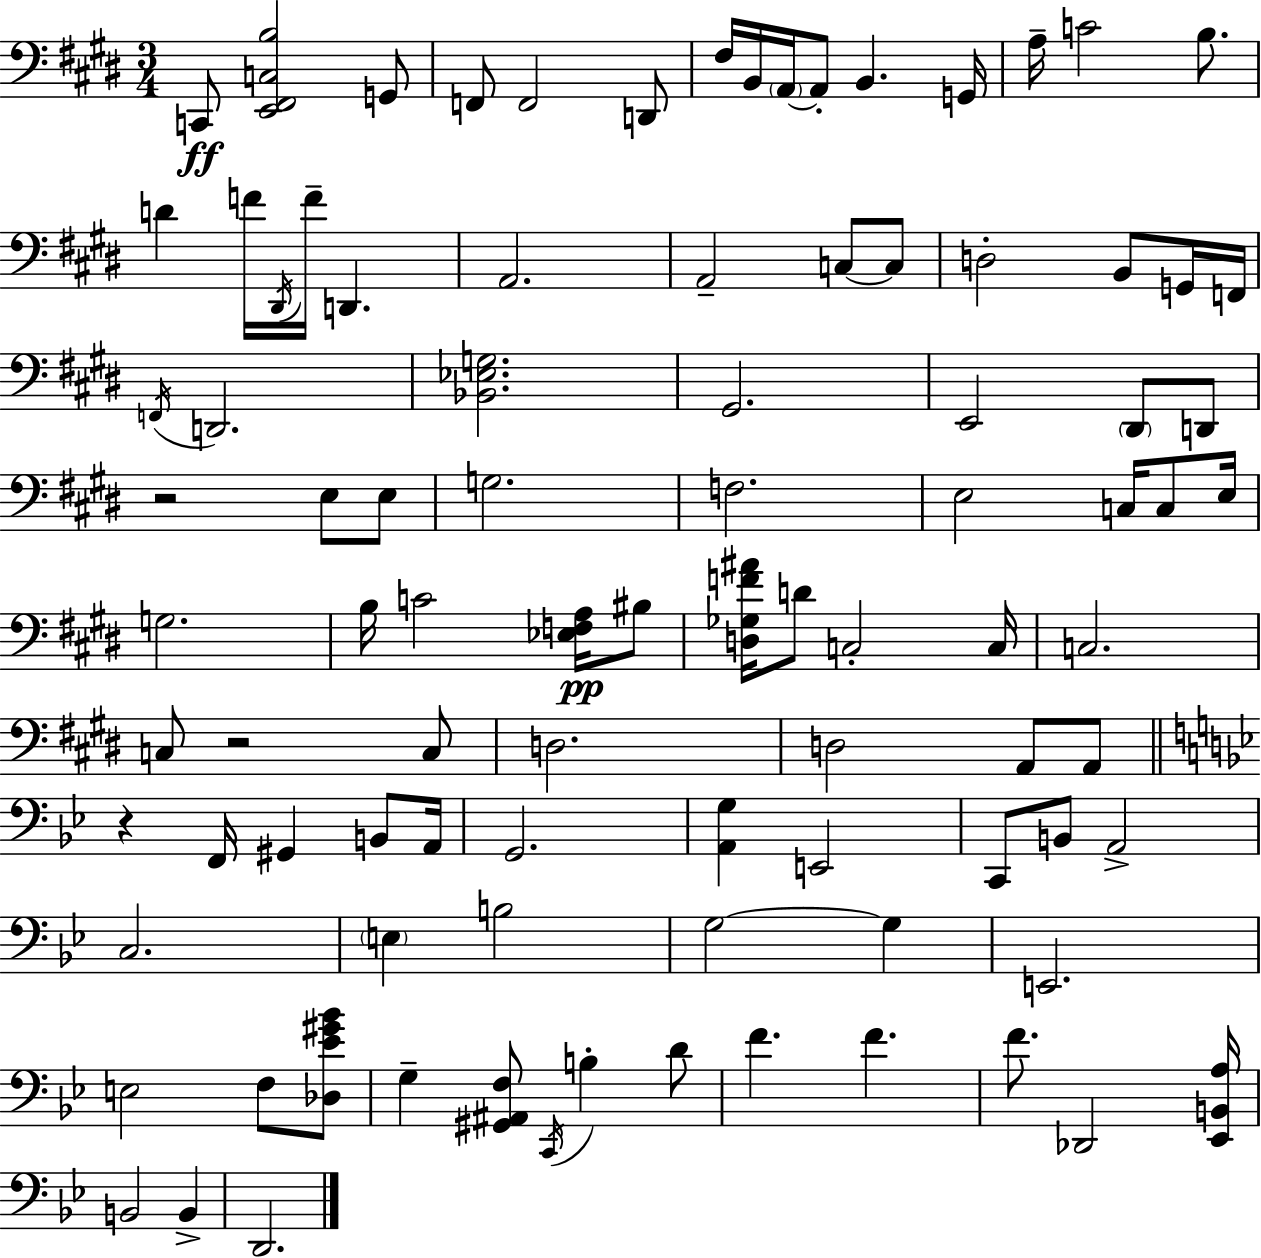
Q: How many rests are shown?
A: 3